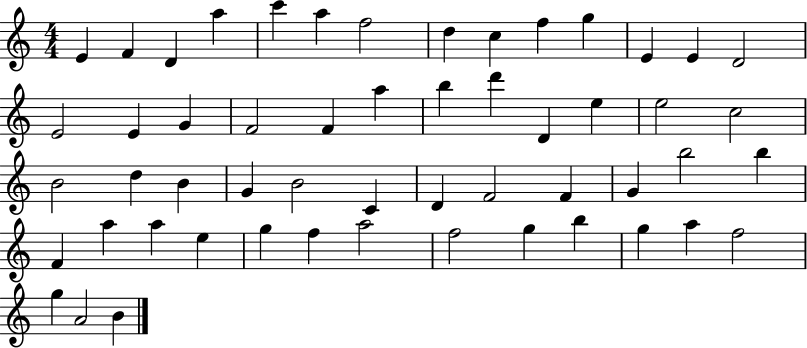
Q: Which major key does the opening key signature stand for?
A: C major